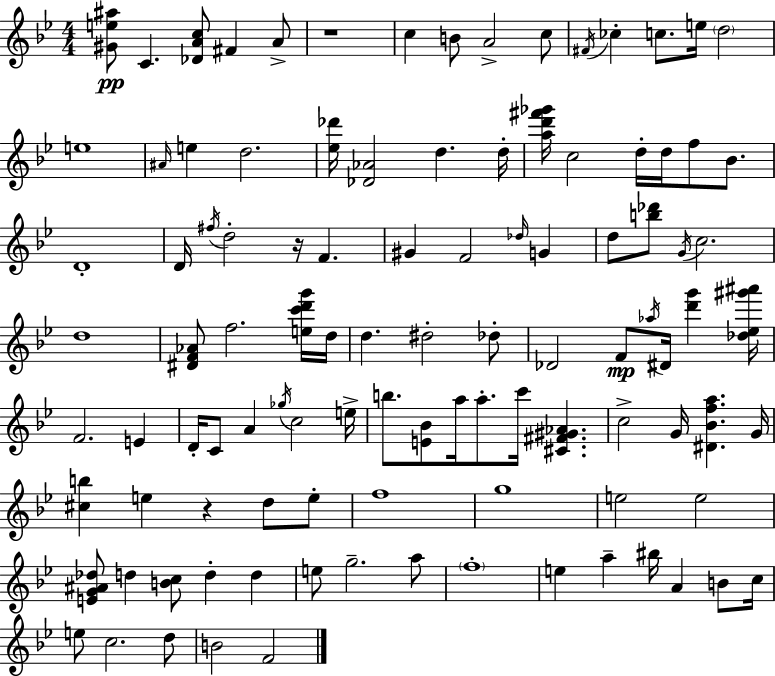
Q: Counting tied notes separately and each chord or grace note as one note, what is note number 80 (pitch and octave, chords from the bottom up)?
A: E5